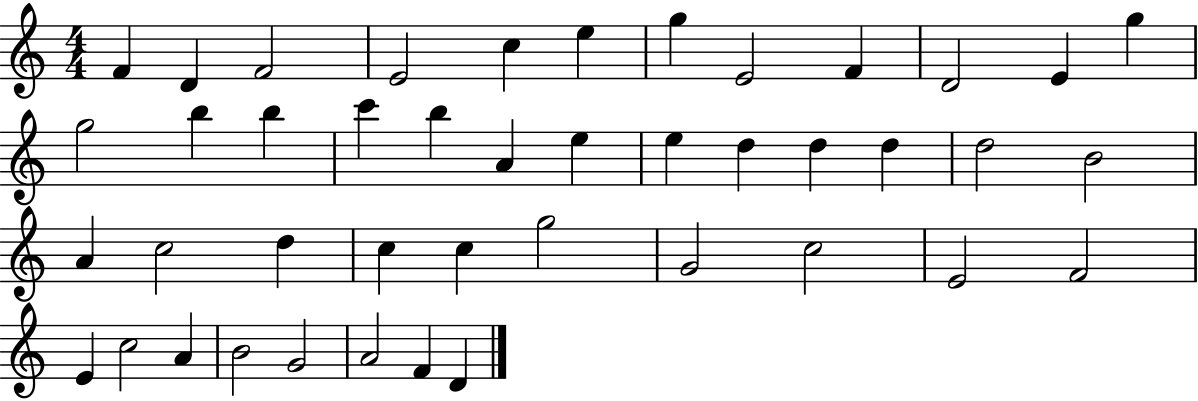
{
  \clef treble
  \numericTimeSignature
  \time 4/4
  \key c \major
  f'4 d'4 f'2 | e'2 c''4 e''4 | g''4 e'2 f'4 | d'2 e'4 g''4 | \break g''2 b''4 b''4 | c'''4 b''4 a'4 e''4 | e''4 d''4 d''4 d''4 | d''2 b'2 | \break a'4 c''2 d''4 | c''4 c''4 g''2 | g'2 c''2 | e'2 f'2 | \break e'4 c''2 a'4 | b'2 g'2 | a'2 f'4 d'4 | \bar "|."
}